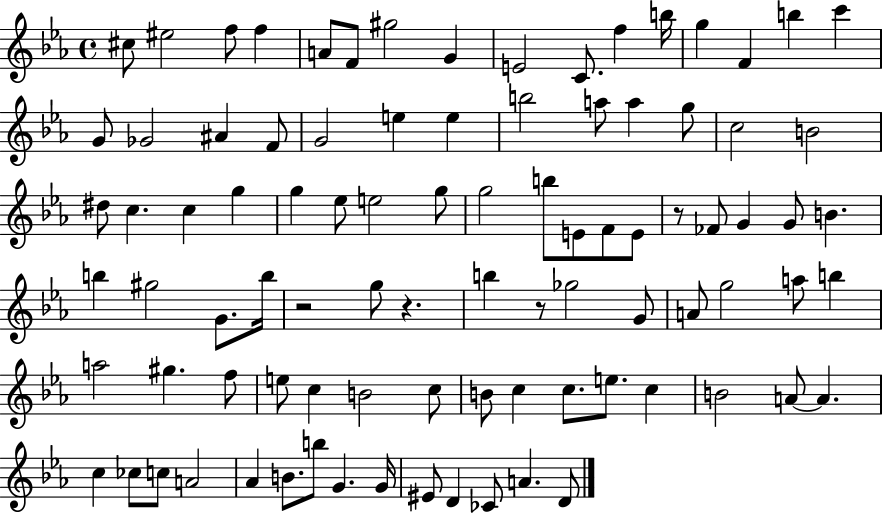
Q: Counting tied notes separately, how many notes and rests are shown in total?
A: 91